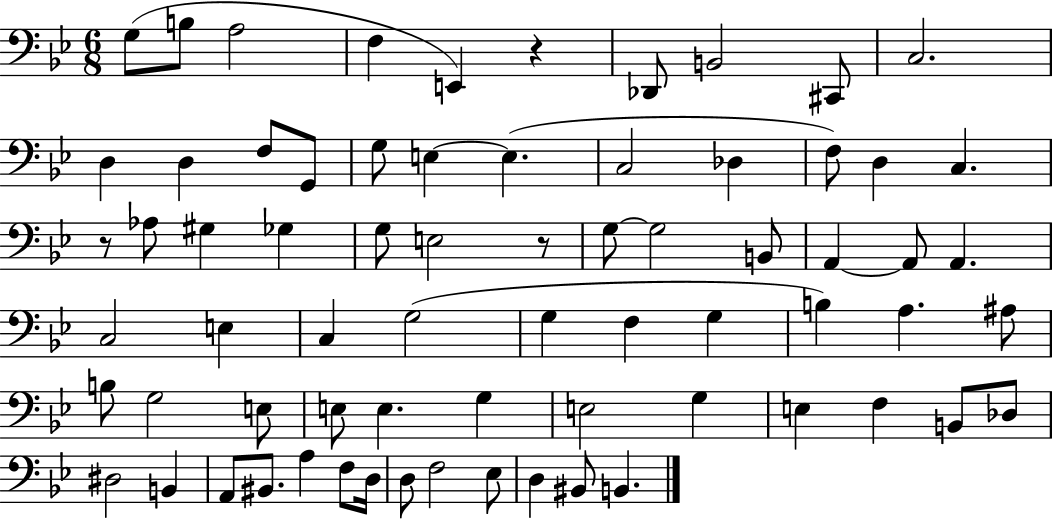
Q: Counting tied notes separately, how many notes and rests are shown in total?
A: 70